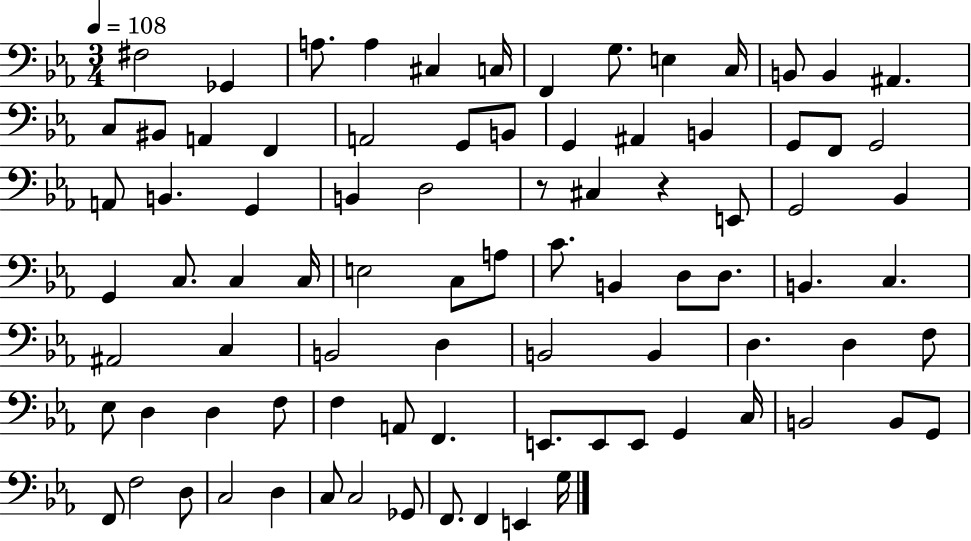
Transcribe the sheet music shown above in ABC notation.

X:1
T:
M:3/4
L:1/8
Q:1/4=108
K:Eb clef=bass
^F,4 _G,,2 | =A,3/2 =A,2 ^C,2 =C,/2 | F,,2 G,3/2 =E,2 C,/2 | =B,, =B,,2 ^A,,3 |
C, ^B,, =A,,2 F,,2 | =A,,4 G,, =B,, | G,,2 ^A,,2 =B,,2 | G,, F,, G,,4 |
=A,, =B,,3 G,,2 | =B,,2 D,4 | z ^C,2 z2 =E,, | G,,4 B,,2 |
G,,2 C,3/2 C,2 C,/2 | =E,4 C, =A, | C3/2 =B,,2 D, D,3/2 | =B,,3 C,3 |
^A,,4 C,2 | =B,,4 D,2 | =B,,4 =B,,2 | D,3 D,2 F, |
E, D,2 D,2 F, | F,2 =A,, F,,3 | =E,,3/2 =E,, =E,, G,,2 C,/2 | =B,,4 =B,, G,, |
F,, F,4 D, | C,4 D,2 | C, C,4 _G,, | F,,3/2 F,,2 =E,,2 G,/2 |]